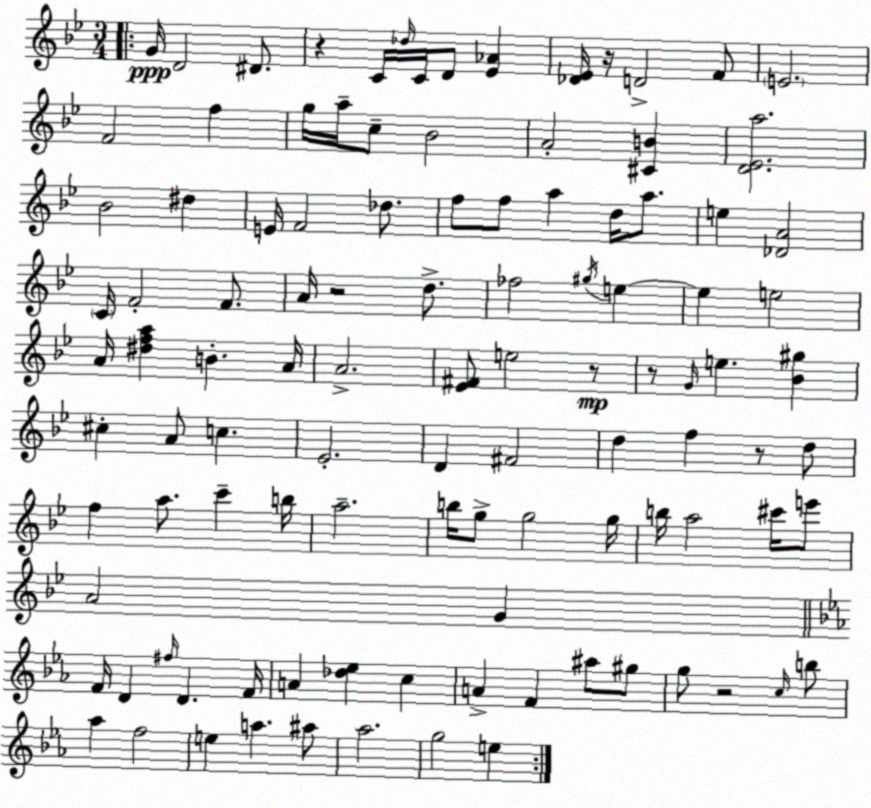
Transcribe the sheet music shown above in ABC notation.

X:1
T:
M:3/4
L:1/8
K:Gm
|: !ppp!G/2 D4 ^D3/2 | z2 C/2 {_d/2} C/2 =D [E_A]2 | [_DE]/2 z/2 !accent!=D4 F | =E6 |
F4 f2 | g/2 !tenuto!a/2 !tenuto!c B4 | .A4 [^C=B]2 | [DEa]6 |
B4 ^d2 | =E/2 F4 _d3/2 | f f a2 d/2 a3/2 | =e2 [_DA]4 |
C/2 .F4 F3/2 | A/2 z4 !accent!d3/2 | _f4 {/^g/2} =e2- | =e2 =e4 |
A/2 [^dfa]2 .=B3 A/2 | !accent!A6 | [E^F] =e4 !mp!z | z {G/2} =e3 [B^g]2 |
.^c2 A =c3 | .E6 | D2 ^F4 | d2 f2 z d |
f2 a3/2 !tenuto!c'2 =b/2 | !tenuto!a6 | =b/2 !accent!g g4 g/2 | =b/2 a4 ^c'/2 =e' |
A4 G2 ||
K:Cm
F/2 D2 {^f/2} D3 =F/2 | =A2 [_de]2 c2 | !accent!=A2 F2 ^a ^g | g z4 {c/2} =b |
a2 f4 | =e2 =a3 ^a | a6 | g4 =e2 :|